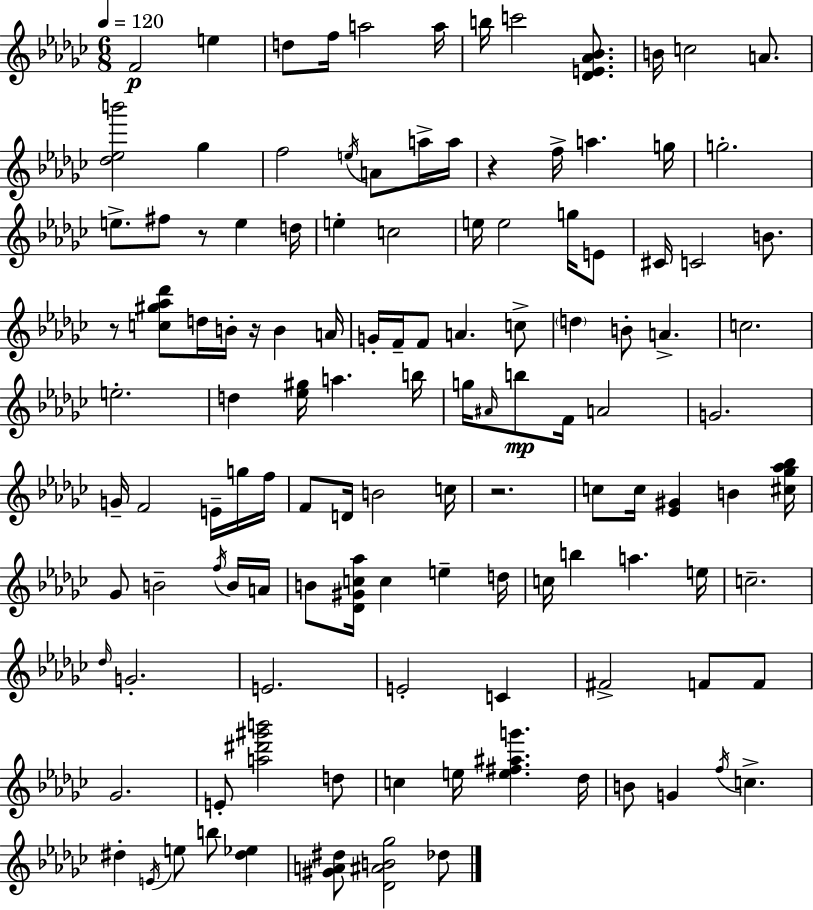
{
  \clef treble
  \numericTimeSignature
  \time 6/8
  \key ees \minor
  \tempo 4 = 120
  f'2\p e''4 | d''8 f''16 a''2 a''16 | b''16 c'''2 <des' e' aes' bes'>8. | b'16 c''2 a'8. | \break <des'' ees'' b'''>2 ges''4 | f''2 \acciaccatura { e''16 } a'8 a''16-> a''16 | r4 f''16-> a''4. g''16 | g''2.-. | \break e''8.-> fis''8 r8 e''4 d''16 | e''4-. c''2 | e''16 e''2 g''16 e'8 | cis'16 c'2 b'8. | \break r8 <c'' gis'' aes'' des'''>8 d''16 b'16-. r16 b'4 a'16 | g'16-. f'16-- f'8 a'4. c''8-> | \parenthesize d''4 b'8-. a'4.-> | c''2. | \break e''2.-. | d''4 <ees'' gis''>16 a''4. b''16 | g''16 \grace { ais'16 } b''8\mp f'16 a'2 | g'2. | \break g'16-- f'2 e'16-- g''16 f''16 | f'8 d'16 b'2 c''16 | r2. | c''8 c''16 <ees' gis'>4 b'4 <cis'' ges'' aes'' bes''>16 | \break ges'8 b'2-- \acciaccatura { f''16 } b'16 a'16 | b'8 <des' gis' c'' aes''>16 c''4 e''4-- d''16 | c''16 b''4 a''4. e''16 | c''2.-- | \break \grace { des''16 } g'2.-. | e'2. | e'2-. c'4 | fis'2-> f'8 f'8 | \break ges'2. | e'8-. <a'' dis''' gis''' b'''>2 d''8 | c''4 e''16 <e'' fis'' ais'' g'''>4. des''16 | b'8 g'4 \acciaccatura { f''16 } c''4.-> | \break dis''4-. \acciaccatura { e'16 } e''8 b''8 <dis'' ees''>4 | <gis' a' dis''>8 <des' ais' b' ges''>2 des''8 | \bar "|."
}